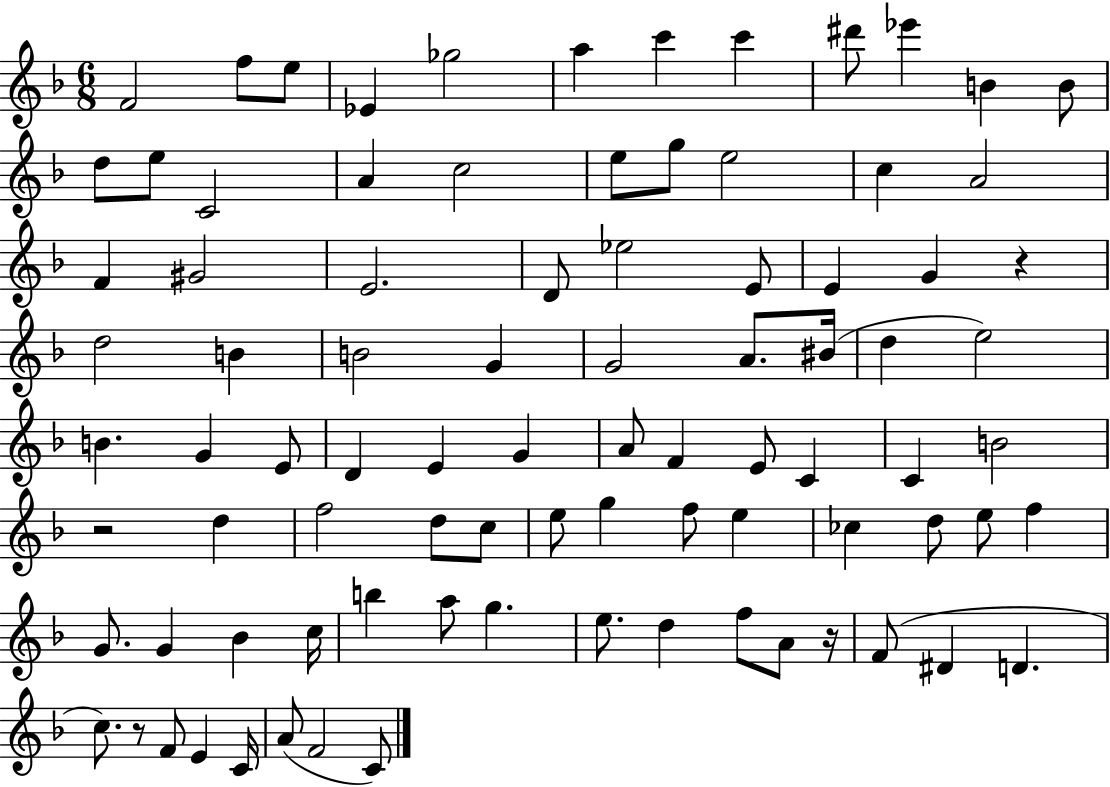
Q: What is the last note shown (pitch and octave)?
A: C4